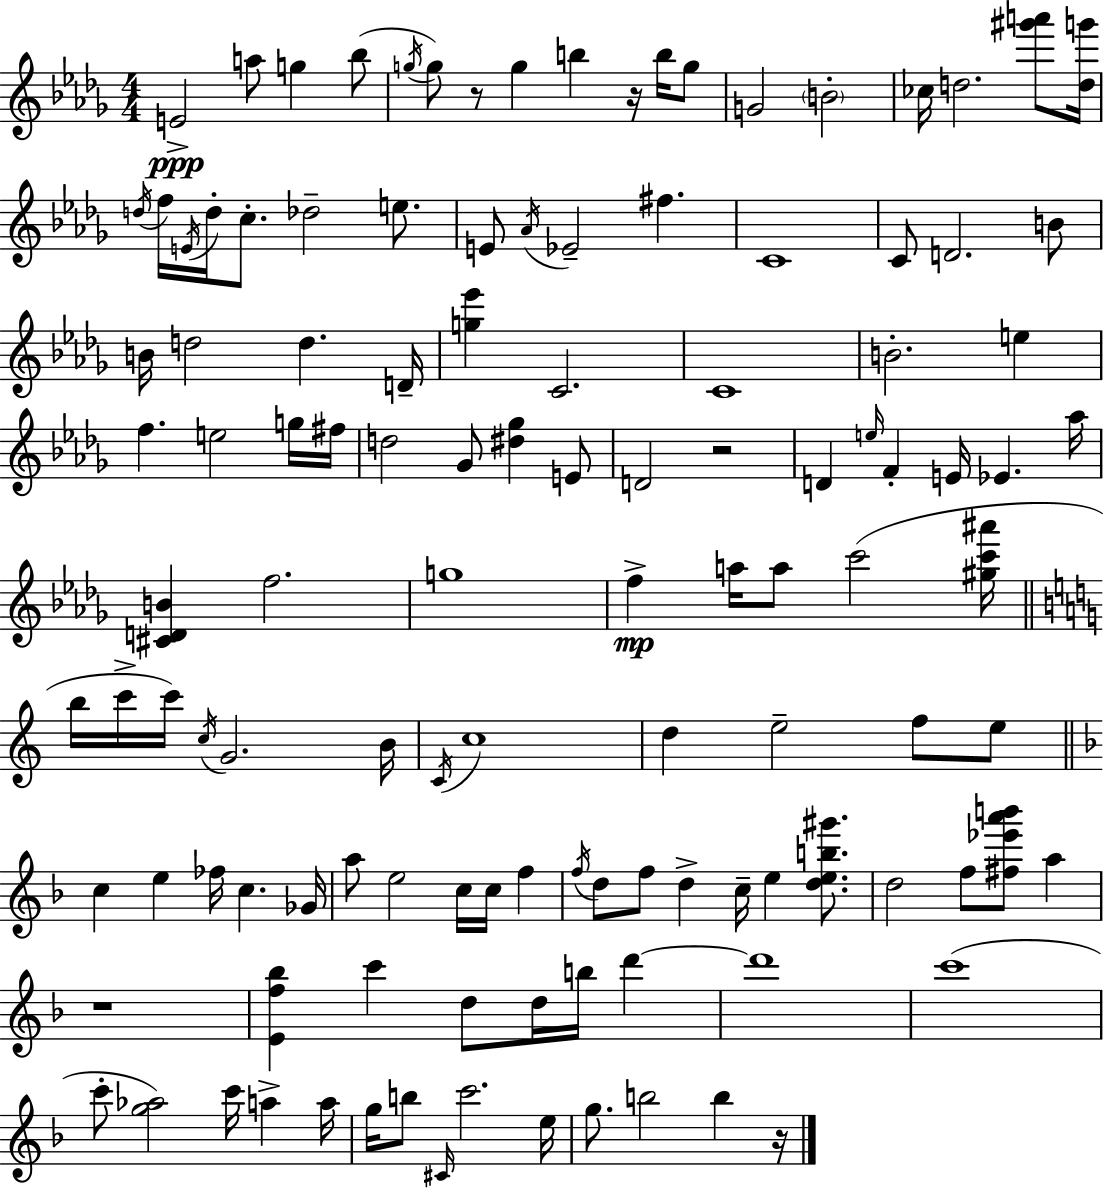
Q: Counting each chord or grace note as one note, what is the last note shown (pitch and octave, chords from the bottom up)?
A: B5